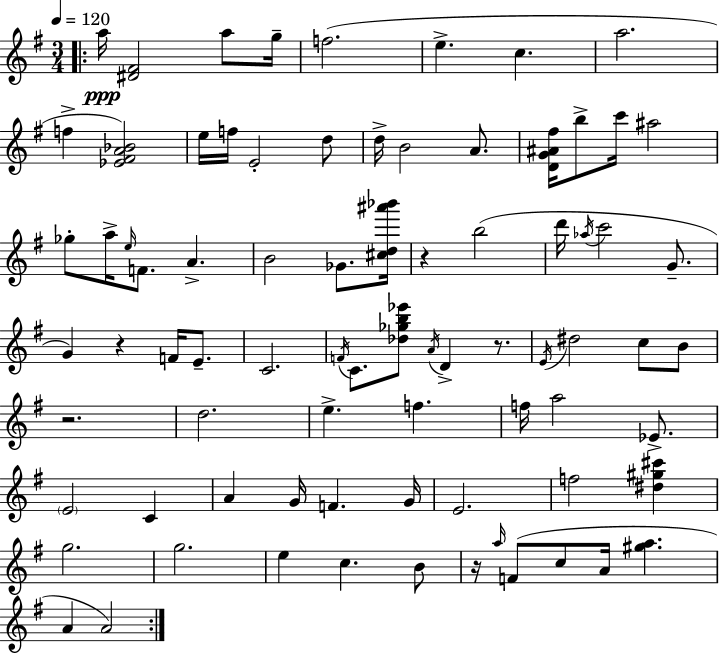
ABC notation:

X:1
T:
M:3/4
L:1/8
Q:1/4=120
K:G
|: !ppp!a/2 [^DF]4 a !tenuto!g/2 | (=f6 | !accent!e3 c3 | a6 |
!accent!=f2 [_E^FA_B]4) | e/2 =f/2 .E4 d | !accent!d/2 B4 A3/2 | [DG^Af]/2 !accent!b c'/2 ^a4 |
._g !accent!a/2 {e/2} =F3/2 !accent!A3 | B4 _G3/2 [^cd^a'_b']/2 | z2 (b4 | d'/2 {/_a/2} c'4 !tenuto!G3/2 |
G2) z2 =F/2 !tenuto!E3/2 | C6 | {/=F/2} C3/2 [_d_gb_e'] {/A/2} !accent!=D2 z3/2 | {/E/2} ^d4 c B |
z6 | d6 | !accent!e3 =f3 | =f/2 a4 !accent!_E3/2 |
E4 C2 | A2 G/2 =F3 G/2 | E6 | =f4 [^d^g^c']2 |
g6 | g6 | e2 c3 B | z/2 {a/2} (=F c A/2 [^ga]3 |
A2 A4) :|